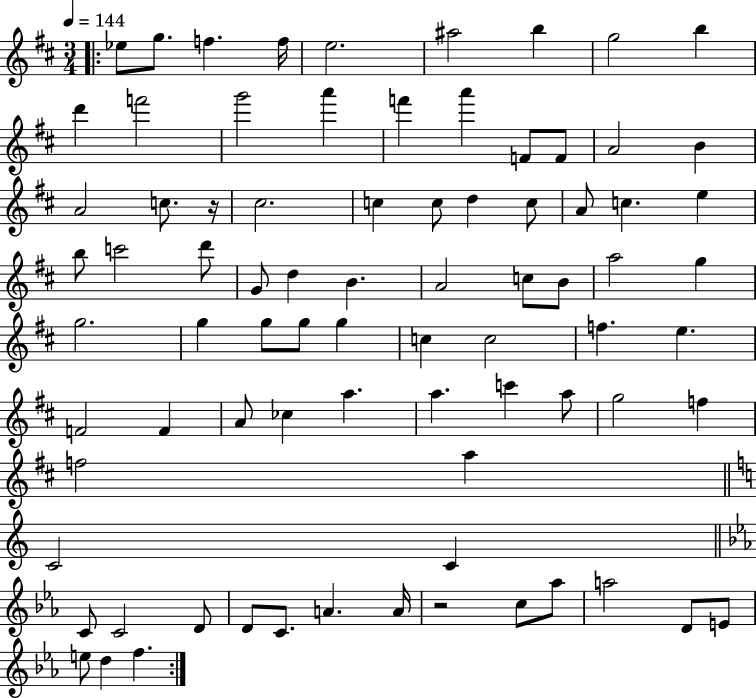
Eb5/e G5/e. F5/q. F5/s E5/h. A#5/h B5/q G5/h B5/q D6/q F6/h G6/h A6/q F6/q A6/q F4/e F4/e A4/h B4/q A4/h C5/e. R/s C#5/h. C5/q C5/e D5/q C5/e A4/e C5/q. E5/q B5/e C6/h D6/e G4/e D5/q B4/q. A4/h C5/e B4/e A5/h G5/q G5/h. G5/q G5/e G5/e G5/q C5/q C5/h F5/q. E5/q. F4/h F4/q A4/e Cb5/q A5/q. A5/q. C6/q A5/e G5/h F5/q F5/h A5/q C4/h C4/q C4/e C4/h D4/e D4/e C4/e. A4/q. A4/s R/h C5/e Ab5/e A5/h D4/e E4/e E5/e D5/q F5/q.